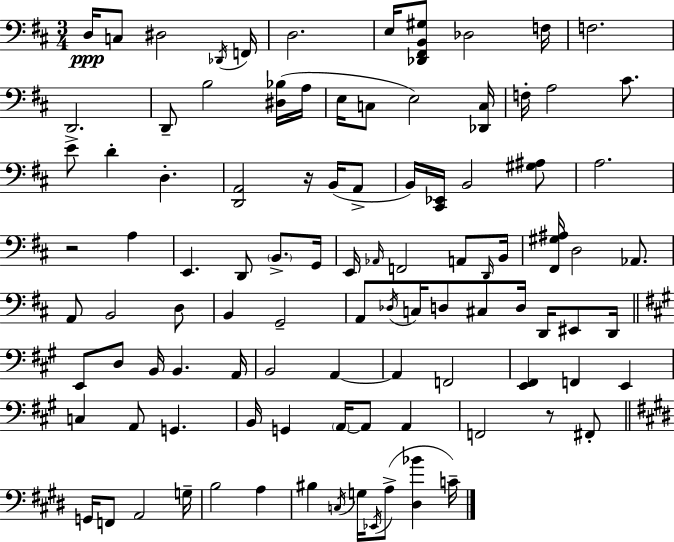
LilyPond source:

{
  \clef bass
  \numericTimeSignature
  \time 3/4
  \key d \major
  d16\ppp c8 dis2 \acciaccatura { des,16 } f,16 | d2. | e16 <des, fis, b, gis>8 des2 f16 | f2. | \break d,2. | d,8-- b2 <dis bes>16( a16 | e16 c8 e2) <des, c>16 | f16-. a2 cis'8. | \break e'8-> d'4-. d4.-. | <d, a,>2 r16 b,16( a,8-> | b,16) <cis, ees,>16 b,2 <gis ais>8 | a2. | \break r2 a4 | e,4. d,8 \parenthesize b,8.-> g,16 | e,16 \grace { aes,16 } f,2 a,8 \grace { d,16 } b,16 | <fis, gis ais>16 d2 aes,8. | \break a,8 b,2 d8 | b,4 g,2-- | a,8 \acciaccatura { des16 } c16 d8 cis8 d16 d,16 eis,8 d,16 | \bar "||" \break \key a \major e,8 d8 b,16 b,4. a,16 | b,2 a,4~ | a,4 f,2 | <e, fis,>4 f,4 e,4 | \break c4 a,8 g,4. | b,16 g,4 \parenthesize a,16~ a,8 a,4 | f,2 r8 fis,8-. | \bar "||" \break \key e \major g,16 f,8 a,2 g16-- | b2 a4 | bis4 \acciaccatura { c16 } g16 \acciaccatura { ees,16 } a8->( <dis bes'>4 c'16--) | \bar "|."
}